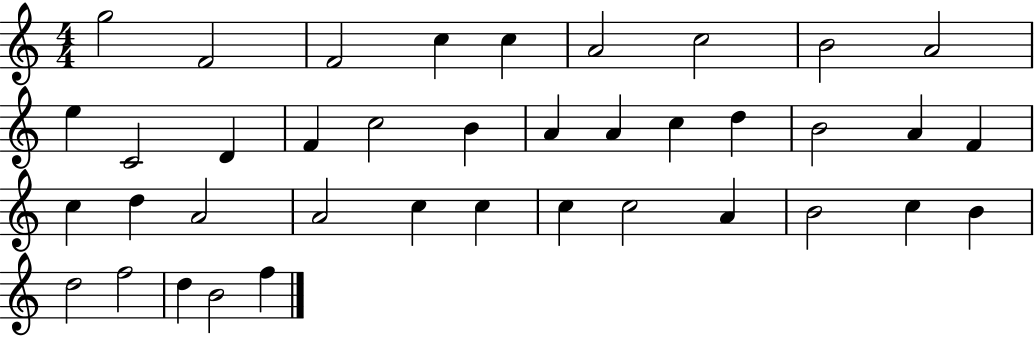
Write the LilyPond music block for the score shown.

{
  \clef treble
  \numericTimeSignature
  \time 4/4
  \key c \major
  g''2 f'2 | f'2 c''4 c''4 | a'2 c''2 | b'2 a'2 | \break e''4 c'2 d'4 | f'4 c''2 b'4 | a'4 a'4 c''4 d''4 | b'2 a'4 f'4 | \break c''4 d''4 a'2 | a'2 c''4 c''4 | c''4 c''2 a'4 | b'2 c''4 b'4 | \break d''2 f''2 | d''4 b'2 f''4 | \bar "|."
}